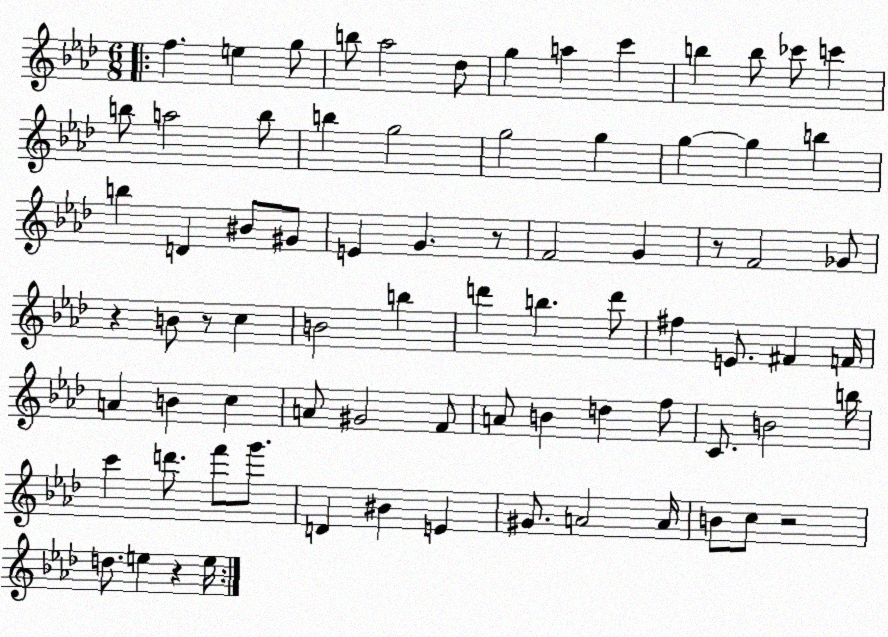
X:1
T:
M:6/8
L:1/8
K:Ab
|: f3 =e2 g | =b a4 d | g2 =a2 c'2 | =b2 =b _c' =c'2 |
=b =a4 =b | =b2 g4 | g4 g2 | g2- g2 =b2 |
=b2 =D2 ^B ^G | =E2 G3 z | F4 G2 | z F4 _G |
z2 =B z c2 | =B4 =b2 | =d'2 =b3 =d' | ^f2 =E3/2 ^F2 =F/2 |
=A2 =B2 c2 | =A ^G4 F | =A =B2 =d2 f | C3/2 =B4 =b/2 |
c'2 =d'3/2 f' g'3/2 | =D2 ^B2 =E2 | ^G3/2 =A4 =A/2 | =B c z4 |
=d3/2 =e2 z2 =e/2 :|